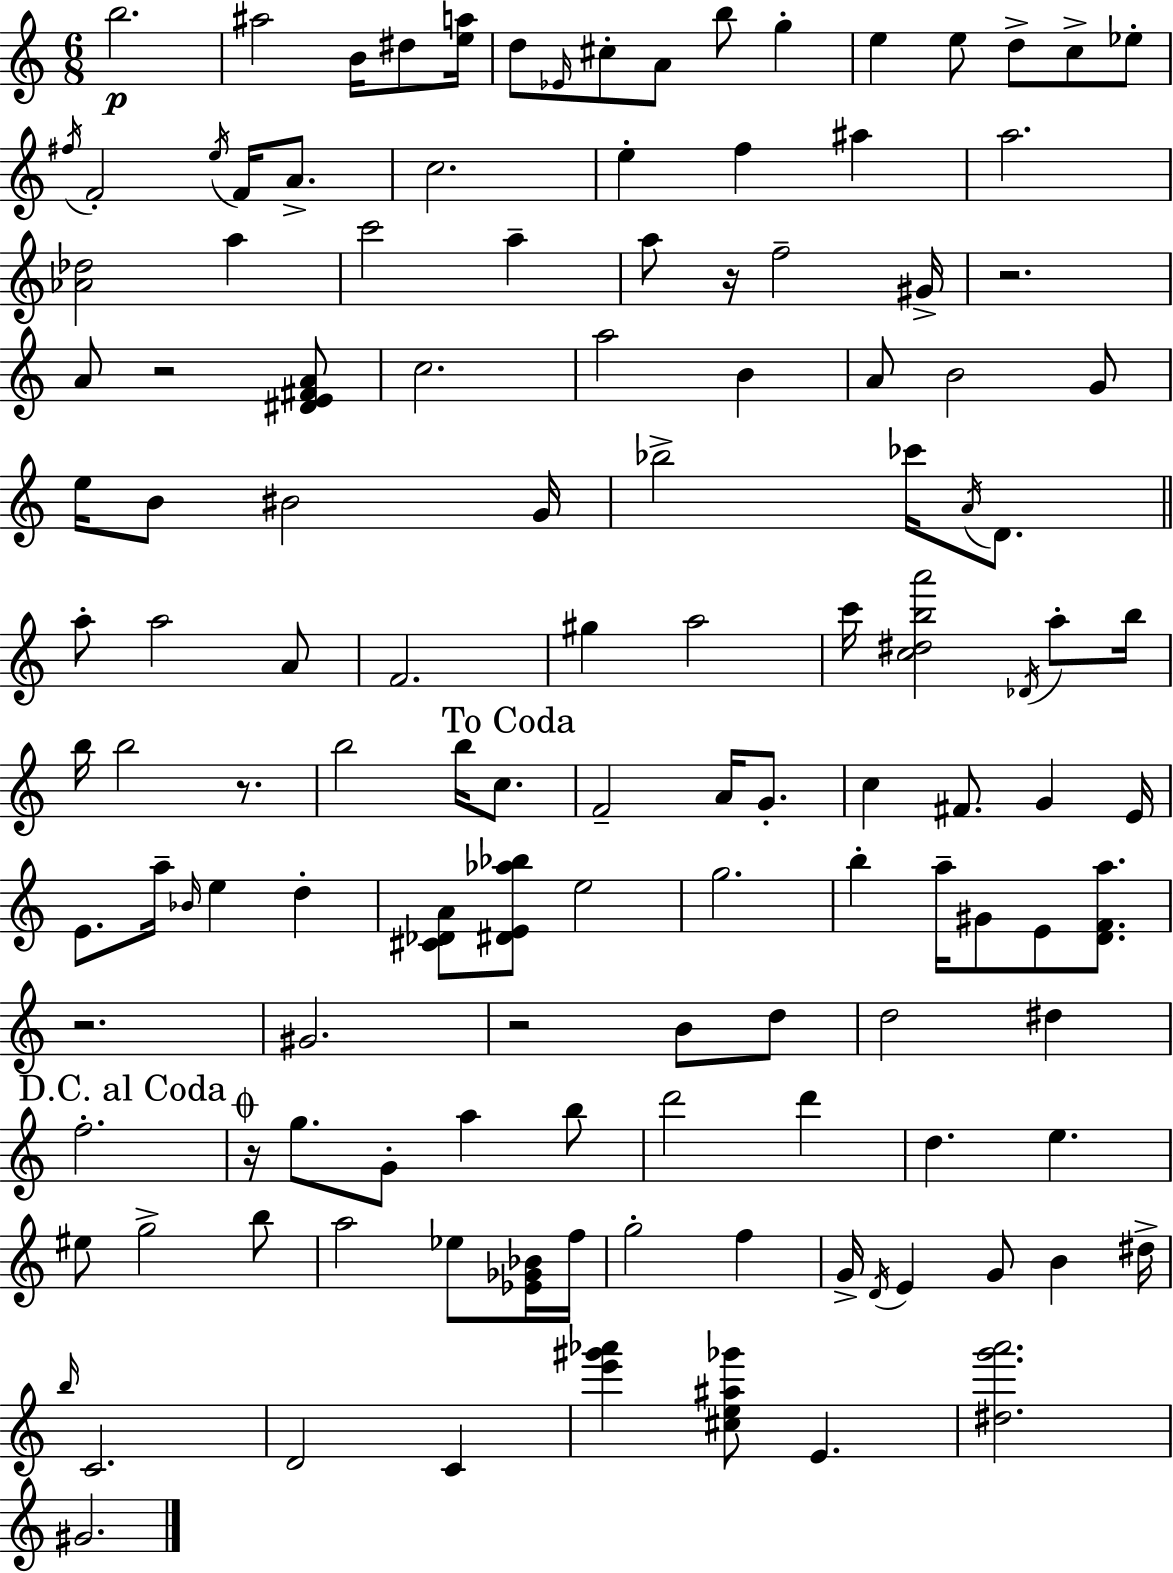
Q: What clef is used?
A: treble